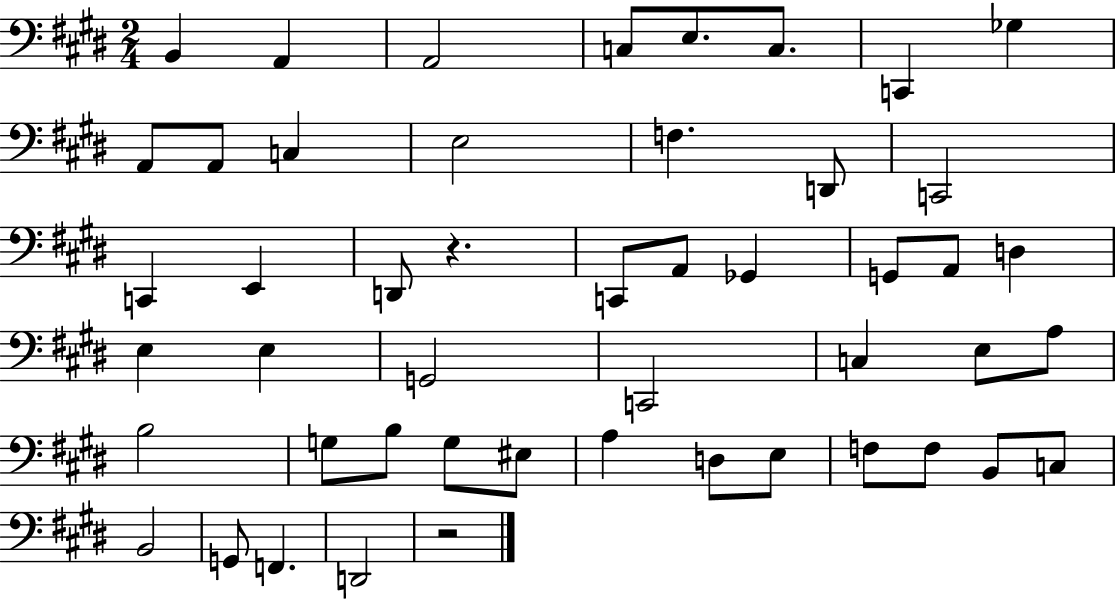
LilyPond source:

{
  \clef bass
  \numericTimeSignature
  \time 2/4
  \key e \major
  b,4 a,4 | a,2 | c8 e8. c8. | c,4 ges4 | \break a,8 a,8 c4 | e2 | f4. d,8 | c,2 | \break c,4 e,4 | d,8 r4. | c,8 a,8 ges,4 | g,8 a,8 d4 | \break e4 e4 | g,2 | c,2 | c4 e8 a8 | \break b2 | g8 b8 g8 eis8 | a4 d8 e8 | f8 f8 b,8 c8 | \break b,2 | g,8 f,4. | d,2 | r2 | \break \bar "|."
}